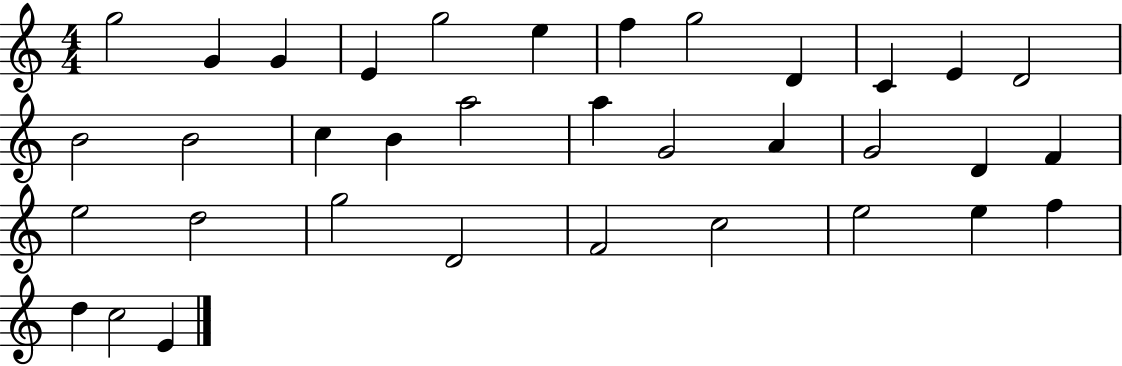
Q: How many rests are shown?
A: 0